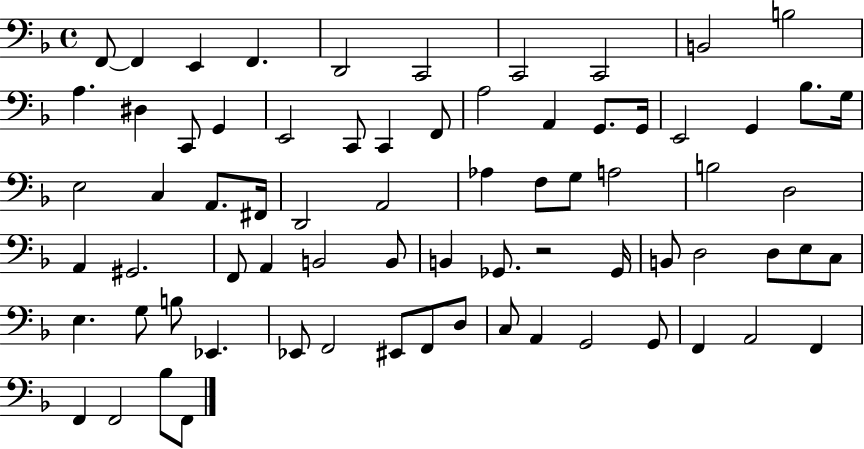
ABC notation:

X:1
T:
M:C
L:1/8
K:F clef=bass
F,,- F,,2 E,,2 F,,3 | D,,4 C,,4 | C,,4 C,,4 | =B,,4 =B,4 |
A,3 ^D,2 C,, G,,2 | E,,4 C,, C,,2 F,, | A,4 A,,2 G,,3/2 G,,/2 | E,,4 G,,2 B,3/2 G,/2 |
E,4 C,2 A,,3/2 ^F,,/2 | D,,4 A,,4 | _A,2 F, G, =A,4 | =B,4 D,4 |
A,,2 ^G,,6 | F,, A,,2 =B,,4 =B,, | =B,,2 _G,,3/2 z4 _G,,/2 | =B,, D,4 D, E, C, |
E,3 G, =B, _E,,3 | _E,, F,,4 ^E,, F,, D, | C, A,,2 G,,4 G,, | F,,2 A,,4 F,,2 |
F,,2 F,,4 B, F,, |]